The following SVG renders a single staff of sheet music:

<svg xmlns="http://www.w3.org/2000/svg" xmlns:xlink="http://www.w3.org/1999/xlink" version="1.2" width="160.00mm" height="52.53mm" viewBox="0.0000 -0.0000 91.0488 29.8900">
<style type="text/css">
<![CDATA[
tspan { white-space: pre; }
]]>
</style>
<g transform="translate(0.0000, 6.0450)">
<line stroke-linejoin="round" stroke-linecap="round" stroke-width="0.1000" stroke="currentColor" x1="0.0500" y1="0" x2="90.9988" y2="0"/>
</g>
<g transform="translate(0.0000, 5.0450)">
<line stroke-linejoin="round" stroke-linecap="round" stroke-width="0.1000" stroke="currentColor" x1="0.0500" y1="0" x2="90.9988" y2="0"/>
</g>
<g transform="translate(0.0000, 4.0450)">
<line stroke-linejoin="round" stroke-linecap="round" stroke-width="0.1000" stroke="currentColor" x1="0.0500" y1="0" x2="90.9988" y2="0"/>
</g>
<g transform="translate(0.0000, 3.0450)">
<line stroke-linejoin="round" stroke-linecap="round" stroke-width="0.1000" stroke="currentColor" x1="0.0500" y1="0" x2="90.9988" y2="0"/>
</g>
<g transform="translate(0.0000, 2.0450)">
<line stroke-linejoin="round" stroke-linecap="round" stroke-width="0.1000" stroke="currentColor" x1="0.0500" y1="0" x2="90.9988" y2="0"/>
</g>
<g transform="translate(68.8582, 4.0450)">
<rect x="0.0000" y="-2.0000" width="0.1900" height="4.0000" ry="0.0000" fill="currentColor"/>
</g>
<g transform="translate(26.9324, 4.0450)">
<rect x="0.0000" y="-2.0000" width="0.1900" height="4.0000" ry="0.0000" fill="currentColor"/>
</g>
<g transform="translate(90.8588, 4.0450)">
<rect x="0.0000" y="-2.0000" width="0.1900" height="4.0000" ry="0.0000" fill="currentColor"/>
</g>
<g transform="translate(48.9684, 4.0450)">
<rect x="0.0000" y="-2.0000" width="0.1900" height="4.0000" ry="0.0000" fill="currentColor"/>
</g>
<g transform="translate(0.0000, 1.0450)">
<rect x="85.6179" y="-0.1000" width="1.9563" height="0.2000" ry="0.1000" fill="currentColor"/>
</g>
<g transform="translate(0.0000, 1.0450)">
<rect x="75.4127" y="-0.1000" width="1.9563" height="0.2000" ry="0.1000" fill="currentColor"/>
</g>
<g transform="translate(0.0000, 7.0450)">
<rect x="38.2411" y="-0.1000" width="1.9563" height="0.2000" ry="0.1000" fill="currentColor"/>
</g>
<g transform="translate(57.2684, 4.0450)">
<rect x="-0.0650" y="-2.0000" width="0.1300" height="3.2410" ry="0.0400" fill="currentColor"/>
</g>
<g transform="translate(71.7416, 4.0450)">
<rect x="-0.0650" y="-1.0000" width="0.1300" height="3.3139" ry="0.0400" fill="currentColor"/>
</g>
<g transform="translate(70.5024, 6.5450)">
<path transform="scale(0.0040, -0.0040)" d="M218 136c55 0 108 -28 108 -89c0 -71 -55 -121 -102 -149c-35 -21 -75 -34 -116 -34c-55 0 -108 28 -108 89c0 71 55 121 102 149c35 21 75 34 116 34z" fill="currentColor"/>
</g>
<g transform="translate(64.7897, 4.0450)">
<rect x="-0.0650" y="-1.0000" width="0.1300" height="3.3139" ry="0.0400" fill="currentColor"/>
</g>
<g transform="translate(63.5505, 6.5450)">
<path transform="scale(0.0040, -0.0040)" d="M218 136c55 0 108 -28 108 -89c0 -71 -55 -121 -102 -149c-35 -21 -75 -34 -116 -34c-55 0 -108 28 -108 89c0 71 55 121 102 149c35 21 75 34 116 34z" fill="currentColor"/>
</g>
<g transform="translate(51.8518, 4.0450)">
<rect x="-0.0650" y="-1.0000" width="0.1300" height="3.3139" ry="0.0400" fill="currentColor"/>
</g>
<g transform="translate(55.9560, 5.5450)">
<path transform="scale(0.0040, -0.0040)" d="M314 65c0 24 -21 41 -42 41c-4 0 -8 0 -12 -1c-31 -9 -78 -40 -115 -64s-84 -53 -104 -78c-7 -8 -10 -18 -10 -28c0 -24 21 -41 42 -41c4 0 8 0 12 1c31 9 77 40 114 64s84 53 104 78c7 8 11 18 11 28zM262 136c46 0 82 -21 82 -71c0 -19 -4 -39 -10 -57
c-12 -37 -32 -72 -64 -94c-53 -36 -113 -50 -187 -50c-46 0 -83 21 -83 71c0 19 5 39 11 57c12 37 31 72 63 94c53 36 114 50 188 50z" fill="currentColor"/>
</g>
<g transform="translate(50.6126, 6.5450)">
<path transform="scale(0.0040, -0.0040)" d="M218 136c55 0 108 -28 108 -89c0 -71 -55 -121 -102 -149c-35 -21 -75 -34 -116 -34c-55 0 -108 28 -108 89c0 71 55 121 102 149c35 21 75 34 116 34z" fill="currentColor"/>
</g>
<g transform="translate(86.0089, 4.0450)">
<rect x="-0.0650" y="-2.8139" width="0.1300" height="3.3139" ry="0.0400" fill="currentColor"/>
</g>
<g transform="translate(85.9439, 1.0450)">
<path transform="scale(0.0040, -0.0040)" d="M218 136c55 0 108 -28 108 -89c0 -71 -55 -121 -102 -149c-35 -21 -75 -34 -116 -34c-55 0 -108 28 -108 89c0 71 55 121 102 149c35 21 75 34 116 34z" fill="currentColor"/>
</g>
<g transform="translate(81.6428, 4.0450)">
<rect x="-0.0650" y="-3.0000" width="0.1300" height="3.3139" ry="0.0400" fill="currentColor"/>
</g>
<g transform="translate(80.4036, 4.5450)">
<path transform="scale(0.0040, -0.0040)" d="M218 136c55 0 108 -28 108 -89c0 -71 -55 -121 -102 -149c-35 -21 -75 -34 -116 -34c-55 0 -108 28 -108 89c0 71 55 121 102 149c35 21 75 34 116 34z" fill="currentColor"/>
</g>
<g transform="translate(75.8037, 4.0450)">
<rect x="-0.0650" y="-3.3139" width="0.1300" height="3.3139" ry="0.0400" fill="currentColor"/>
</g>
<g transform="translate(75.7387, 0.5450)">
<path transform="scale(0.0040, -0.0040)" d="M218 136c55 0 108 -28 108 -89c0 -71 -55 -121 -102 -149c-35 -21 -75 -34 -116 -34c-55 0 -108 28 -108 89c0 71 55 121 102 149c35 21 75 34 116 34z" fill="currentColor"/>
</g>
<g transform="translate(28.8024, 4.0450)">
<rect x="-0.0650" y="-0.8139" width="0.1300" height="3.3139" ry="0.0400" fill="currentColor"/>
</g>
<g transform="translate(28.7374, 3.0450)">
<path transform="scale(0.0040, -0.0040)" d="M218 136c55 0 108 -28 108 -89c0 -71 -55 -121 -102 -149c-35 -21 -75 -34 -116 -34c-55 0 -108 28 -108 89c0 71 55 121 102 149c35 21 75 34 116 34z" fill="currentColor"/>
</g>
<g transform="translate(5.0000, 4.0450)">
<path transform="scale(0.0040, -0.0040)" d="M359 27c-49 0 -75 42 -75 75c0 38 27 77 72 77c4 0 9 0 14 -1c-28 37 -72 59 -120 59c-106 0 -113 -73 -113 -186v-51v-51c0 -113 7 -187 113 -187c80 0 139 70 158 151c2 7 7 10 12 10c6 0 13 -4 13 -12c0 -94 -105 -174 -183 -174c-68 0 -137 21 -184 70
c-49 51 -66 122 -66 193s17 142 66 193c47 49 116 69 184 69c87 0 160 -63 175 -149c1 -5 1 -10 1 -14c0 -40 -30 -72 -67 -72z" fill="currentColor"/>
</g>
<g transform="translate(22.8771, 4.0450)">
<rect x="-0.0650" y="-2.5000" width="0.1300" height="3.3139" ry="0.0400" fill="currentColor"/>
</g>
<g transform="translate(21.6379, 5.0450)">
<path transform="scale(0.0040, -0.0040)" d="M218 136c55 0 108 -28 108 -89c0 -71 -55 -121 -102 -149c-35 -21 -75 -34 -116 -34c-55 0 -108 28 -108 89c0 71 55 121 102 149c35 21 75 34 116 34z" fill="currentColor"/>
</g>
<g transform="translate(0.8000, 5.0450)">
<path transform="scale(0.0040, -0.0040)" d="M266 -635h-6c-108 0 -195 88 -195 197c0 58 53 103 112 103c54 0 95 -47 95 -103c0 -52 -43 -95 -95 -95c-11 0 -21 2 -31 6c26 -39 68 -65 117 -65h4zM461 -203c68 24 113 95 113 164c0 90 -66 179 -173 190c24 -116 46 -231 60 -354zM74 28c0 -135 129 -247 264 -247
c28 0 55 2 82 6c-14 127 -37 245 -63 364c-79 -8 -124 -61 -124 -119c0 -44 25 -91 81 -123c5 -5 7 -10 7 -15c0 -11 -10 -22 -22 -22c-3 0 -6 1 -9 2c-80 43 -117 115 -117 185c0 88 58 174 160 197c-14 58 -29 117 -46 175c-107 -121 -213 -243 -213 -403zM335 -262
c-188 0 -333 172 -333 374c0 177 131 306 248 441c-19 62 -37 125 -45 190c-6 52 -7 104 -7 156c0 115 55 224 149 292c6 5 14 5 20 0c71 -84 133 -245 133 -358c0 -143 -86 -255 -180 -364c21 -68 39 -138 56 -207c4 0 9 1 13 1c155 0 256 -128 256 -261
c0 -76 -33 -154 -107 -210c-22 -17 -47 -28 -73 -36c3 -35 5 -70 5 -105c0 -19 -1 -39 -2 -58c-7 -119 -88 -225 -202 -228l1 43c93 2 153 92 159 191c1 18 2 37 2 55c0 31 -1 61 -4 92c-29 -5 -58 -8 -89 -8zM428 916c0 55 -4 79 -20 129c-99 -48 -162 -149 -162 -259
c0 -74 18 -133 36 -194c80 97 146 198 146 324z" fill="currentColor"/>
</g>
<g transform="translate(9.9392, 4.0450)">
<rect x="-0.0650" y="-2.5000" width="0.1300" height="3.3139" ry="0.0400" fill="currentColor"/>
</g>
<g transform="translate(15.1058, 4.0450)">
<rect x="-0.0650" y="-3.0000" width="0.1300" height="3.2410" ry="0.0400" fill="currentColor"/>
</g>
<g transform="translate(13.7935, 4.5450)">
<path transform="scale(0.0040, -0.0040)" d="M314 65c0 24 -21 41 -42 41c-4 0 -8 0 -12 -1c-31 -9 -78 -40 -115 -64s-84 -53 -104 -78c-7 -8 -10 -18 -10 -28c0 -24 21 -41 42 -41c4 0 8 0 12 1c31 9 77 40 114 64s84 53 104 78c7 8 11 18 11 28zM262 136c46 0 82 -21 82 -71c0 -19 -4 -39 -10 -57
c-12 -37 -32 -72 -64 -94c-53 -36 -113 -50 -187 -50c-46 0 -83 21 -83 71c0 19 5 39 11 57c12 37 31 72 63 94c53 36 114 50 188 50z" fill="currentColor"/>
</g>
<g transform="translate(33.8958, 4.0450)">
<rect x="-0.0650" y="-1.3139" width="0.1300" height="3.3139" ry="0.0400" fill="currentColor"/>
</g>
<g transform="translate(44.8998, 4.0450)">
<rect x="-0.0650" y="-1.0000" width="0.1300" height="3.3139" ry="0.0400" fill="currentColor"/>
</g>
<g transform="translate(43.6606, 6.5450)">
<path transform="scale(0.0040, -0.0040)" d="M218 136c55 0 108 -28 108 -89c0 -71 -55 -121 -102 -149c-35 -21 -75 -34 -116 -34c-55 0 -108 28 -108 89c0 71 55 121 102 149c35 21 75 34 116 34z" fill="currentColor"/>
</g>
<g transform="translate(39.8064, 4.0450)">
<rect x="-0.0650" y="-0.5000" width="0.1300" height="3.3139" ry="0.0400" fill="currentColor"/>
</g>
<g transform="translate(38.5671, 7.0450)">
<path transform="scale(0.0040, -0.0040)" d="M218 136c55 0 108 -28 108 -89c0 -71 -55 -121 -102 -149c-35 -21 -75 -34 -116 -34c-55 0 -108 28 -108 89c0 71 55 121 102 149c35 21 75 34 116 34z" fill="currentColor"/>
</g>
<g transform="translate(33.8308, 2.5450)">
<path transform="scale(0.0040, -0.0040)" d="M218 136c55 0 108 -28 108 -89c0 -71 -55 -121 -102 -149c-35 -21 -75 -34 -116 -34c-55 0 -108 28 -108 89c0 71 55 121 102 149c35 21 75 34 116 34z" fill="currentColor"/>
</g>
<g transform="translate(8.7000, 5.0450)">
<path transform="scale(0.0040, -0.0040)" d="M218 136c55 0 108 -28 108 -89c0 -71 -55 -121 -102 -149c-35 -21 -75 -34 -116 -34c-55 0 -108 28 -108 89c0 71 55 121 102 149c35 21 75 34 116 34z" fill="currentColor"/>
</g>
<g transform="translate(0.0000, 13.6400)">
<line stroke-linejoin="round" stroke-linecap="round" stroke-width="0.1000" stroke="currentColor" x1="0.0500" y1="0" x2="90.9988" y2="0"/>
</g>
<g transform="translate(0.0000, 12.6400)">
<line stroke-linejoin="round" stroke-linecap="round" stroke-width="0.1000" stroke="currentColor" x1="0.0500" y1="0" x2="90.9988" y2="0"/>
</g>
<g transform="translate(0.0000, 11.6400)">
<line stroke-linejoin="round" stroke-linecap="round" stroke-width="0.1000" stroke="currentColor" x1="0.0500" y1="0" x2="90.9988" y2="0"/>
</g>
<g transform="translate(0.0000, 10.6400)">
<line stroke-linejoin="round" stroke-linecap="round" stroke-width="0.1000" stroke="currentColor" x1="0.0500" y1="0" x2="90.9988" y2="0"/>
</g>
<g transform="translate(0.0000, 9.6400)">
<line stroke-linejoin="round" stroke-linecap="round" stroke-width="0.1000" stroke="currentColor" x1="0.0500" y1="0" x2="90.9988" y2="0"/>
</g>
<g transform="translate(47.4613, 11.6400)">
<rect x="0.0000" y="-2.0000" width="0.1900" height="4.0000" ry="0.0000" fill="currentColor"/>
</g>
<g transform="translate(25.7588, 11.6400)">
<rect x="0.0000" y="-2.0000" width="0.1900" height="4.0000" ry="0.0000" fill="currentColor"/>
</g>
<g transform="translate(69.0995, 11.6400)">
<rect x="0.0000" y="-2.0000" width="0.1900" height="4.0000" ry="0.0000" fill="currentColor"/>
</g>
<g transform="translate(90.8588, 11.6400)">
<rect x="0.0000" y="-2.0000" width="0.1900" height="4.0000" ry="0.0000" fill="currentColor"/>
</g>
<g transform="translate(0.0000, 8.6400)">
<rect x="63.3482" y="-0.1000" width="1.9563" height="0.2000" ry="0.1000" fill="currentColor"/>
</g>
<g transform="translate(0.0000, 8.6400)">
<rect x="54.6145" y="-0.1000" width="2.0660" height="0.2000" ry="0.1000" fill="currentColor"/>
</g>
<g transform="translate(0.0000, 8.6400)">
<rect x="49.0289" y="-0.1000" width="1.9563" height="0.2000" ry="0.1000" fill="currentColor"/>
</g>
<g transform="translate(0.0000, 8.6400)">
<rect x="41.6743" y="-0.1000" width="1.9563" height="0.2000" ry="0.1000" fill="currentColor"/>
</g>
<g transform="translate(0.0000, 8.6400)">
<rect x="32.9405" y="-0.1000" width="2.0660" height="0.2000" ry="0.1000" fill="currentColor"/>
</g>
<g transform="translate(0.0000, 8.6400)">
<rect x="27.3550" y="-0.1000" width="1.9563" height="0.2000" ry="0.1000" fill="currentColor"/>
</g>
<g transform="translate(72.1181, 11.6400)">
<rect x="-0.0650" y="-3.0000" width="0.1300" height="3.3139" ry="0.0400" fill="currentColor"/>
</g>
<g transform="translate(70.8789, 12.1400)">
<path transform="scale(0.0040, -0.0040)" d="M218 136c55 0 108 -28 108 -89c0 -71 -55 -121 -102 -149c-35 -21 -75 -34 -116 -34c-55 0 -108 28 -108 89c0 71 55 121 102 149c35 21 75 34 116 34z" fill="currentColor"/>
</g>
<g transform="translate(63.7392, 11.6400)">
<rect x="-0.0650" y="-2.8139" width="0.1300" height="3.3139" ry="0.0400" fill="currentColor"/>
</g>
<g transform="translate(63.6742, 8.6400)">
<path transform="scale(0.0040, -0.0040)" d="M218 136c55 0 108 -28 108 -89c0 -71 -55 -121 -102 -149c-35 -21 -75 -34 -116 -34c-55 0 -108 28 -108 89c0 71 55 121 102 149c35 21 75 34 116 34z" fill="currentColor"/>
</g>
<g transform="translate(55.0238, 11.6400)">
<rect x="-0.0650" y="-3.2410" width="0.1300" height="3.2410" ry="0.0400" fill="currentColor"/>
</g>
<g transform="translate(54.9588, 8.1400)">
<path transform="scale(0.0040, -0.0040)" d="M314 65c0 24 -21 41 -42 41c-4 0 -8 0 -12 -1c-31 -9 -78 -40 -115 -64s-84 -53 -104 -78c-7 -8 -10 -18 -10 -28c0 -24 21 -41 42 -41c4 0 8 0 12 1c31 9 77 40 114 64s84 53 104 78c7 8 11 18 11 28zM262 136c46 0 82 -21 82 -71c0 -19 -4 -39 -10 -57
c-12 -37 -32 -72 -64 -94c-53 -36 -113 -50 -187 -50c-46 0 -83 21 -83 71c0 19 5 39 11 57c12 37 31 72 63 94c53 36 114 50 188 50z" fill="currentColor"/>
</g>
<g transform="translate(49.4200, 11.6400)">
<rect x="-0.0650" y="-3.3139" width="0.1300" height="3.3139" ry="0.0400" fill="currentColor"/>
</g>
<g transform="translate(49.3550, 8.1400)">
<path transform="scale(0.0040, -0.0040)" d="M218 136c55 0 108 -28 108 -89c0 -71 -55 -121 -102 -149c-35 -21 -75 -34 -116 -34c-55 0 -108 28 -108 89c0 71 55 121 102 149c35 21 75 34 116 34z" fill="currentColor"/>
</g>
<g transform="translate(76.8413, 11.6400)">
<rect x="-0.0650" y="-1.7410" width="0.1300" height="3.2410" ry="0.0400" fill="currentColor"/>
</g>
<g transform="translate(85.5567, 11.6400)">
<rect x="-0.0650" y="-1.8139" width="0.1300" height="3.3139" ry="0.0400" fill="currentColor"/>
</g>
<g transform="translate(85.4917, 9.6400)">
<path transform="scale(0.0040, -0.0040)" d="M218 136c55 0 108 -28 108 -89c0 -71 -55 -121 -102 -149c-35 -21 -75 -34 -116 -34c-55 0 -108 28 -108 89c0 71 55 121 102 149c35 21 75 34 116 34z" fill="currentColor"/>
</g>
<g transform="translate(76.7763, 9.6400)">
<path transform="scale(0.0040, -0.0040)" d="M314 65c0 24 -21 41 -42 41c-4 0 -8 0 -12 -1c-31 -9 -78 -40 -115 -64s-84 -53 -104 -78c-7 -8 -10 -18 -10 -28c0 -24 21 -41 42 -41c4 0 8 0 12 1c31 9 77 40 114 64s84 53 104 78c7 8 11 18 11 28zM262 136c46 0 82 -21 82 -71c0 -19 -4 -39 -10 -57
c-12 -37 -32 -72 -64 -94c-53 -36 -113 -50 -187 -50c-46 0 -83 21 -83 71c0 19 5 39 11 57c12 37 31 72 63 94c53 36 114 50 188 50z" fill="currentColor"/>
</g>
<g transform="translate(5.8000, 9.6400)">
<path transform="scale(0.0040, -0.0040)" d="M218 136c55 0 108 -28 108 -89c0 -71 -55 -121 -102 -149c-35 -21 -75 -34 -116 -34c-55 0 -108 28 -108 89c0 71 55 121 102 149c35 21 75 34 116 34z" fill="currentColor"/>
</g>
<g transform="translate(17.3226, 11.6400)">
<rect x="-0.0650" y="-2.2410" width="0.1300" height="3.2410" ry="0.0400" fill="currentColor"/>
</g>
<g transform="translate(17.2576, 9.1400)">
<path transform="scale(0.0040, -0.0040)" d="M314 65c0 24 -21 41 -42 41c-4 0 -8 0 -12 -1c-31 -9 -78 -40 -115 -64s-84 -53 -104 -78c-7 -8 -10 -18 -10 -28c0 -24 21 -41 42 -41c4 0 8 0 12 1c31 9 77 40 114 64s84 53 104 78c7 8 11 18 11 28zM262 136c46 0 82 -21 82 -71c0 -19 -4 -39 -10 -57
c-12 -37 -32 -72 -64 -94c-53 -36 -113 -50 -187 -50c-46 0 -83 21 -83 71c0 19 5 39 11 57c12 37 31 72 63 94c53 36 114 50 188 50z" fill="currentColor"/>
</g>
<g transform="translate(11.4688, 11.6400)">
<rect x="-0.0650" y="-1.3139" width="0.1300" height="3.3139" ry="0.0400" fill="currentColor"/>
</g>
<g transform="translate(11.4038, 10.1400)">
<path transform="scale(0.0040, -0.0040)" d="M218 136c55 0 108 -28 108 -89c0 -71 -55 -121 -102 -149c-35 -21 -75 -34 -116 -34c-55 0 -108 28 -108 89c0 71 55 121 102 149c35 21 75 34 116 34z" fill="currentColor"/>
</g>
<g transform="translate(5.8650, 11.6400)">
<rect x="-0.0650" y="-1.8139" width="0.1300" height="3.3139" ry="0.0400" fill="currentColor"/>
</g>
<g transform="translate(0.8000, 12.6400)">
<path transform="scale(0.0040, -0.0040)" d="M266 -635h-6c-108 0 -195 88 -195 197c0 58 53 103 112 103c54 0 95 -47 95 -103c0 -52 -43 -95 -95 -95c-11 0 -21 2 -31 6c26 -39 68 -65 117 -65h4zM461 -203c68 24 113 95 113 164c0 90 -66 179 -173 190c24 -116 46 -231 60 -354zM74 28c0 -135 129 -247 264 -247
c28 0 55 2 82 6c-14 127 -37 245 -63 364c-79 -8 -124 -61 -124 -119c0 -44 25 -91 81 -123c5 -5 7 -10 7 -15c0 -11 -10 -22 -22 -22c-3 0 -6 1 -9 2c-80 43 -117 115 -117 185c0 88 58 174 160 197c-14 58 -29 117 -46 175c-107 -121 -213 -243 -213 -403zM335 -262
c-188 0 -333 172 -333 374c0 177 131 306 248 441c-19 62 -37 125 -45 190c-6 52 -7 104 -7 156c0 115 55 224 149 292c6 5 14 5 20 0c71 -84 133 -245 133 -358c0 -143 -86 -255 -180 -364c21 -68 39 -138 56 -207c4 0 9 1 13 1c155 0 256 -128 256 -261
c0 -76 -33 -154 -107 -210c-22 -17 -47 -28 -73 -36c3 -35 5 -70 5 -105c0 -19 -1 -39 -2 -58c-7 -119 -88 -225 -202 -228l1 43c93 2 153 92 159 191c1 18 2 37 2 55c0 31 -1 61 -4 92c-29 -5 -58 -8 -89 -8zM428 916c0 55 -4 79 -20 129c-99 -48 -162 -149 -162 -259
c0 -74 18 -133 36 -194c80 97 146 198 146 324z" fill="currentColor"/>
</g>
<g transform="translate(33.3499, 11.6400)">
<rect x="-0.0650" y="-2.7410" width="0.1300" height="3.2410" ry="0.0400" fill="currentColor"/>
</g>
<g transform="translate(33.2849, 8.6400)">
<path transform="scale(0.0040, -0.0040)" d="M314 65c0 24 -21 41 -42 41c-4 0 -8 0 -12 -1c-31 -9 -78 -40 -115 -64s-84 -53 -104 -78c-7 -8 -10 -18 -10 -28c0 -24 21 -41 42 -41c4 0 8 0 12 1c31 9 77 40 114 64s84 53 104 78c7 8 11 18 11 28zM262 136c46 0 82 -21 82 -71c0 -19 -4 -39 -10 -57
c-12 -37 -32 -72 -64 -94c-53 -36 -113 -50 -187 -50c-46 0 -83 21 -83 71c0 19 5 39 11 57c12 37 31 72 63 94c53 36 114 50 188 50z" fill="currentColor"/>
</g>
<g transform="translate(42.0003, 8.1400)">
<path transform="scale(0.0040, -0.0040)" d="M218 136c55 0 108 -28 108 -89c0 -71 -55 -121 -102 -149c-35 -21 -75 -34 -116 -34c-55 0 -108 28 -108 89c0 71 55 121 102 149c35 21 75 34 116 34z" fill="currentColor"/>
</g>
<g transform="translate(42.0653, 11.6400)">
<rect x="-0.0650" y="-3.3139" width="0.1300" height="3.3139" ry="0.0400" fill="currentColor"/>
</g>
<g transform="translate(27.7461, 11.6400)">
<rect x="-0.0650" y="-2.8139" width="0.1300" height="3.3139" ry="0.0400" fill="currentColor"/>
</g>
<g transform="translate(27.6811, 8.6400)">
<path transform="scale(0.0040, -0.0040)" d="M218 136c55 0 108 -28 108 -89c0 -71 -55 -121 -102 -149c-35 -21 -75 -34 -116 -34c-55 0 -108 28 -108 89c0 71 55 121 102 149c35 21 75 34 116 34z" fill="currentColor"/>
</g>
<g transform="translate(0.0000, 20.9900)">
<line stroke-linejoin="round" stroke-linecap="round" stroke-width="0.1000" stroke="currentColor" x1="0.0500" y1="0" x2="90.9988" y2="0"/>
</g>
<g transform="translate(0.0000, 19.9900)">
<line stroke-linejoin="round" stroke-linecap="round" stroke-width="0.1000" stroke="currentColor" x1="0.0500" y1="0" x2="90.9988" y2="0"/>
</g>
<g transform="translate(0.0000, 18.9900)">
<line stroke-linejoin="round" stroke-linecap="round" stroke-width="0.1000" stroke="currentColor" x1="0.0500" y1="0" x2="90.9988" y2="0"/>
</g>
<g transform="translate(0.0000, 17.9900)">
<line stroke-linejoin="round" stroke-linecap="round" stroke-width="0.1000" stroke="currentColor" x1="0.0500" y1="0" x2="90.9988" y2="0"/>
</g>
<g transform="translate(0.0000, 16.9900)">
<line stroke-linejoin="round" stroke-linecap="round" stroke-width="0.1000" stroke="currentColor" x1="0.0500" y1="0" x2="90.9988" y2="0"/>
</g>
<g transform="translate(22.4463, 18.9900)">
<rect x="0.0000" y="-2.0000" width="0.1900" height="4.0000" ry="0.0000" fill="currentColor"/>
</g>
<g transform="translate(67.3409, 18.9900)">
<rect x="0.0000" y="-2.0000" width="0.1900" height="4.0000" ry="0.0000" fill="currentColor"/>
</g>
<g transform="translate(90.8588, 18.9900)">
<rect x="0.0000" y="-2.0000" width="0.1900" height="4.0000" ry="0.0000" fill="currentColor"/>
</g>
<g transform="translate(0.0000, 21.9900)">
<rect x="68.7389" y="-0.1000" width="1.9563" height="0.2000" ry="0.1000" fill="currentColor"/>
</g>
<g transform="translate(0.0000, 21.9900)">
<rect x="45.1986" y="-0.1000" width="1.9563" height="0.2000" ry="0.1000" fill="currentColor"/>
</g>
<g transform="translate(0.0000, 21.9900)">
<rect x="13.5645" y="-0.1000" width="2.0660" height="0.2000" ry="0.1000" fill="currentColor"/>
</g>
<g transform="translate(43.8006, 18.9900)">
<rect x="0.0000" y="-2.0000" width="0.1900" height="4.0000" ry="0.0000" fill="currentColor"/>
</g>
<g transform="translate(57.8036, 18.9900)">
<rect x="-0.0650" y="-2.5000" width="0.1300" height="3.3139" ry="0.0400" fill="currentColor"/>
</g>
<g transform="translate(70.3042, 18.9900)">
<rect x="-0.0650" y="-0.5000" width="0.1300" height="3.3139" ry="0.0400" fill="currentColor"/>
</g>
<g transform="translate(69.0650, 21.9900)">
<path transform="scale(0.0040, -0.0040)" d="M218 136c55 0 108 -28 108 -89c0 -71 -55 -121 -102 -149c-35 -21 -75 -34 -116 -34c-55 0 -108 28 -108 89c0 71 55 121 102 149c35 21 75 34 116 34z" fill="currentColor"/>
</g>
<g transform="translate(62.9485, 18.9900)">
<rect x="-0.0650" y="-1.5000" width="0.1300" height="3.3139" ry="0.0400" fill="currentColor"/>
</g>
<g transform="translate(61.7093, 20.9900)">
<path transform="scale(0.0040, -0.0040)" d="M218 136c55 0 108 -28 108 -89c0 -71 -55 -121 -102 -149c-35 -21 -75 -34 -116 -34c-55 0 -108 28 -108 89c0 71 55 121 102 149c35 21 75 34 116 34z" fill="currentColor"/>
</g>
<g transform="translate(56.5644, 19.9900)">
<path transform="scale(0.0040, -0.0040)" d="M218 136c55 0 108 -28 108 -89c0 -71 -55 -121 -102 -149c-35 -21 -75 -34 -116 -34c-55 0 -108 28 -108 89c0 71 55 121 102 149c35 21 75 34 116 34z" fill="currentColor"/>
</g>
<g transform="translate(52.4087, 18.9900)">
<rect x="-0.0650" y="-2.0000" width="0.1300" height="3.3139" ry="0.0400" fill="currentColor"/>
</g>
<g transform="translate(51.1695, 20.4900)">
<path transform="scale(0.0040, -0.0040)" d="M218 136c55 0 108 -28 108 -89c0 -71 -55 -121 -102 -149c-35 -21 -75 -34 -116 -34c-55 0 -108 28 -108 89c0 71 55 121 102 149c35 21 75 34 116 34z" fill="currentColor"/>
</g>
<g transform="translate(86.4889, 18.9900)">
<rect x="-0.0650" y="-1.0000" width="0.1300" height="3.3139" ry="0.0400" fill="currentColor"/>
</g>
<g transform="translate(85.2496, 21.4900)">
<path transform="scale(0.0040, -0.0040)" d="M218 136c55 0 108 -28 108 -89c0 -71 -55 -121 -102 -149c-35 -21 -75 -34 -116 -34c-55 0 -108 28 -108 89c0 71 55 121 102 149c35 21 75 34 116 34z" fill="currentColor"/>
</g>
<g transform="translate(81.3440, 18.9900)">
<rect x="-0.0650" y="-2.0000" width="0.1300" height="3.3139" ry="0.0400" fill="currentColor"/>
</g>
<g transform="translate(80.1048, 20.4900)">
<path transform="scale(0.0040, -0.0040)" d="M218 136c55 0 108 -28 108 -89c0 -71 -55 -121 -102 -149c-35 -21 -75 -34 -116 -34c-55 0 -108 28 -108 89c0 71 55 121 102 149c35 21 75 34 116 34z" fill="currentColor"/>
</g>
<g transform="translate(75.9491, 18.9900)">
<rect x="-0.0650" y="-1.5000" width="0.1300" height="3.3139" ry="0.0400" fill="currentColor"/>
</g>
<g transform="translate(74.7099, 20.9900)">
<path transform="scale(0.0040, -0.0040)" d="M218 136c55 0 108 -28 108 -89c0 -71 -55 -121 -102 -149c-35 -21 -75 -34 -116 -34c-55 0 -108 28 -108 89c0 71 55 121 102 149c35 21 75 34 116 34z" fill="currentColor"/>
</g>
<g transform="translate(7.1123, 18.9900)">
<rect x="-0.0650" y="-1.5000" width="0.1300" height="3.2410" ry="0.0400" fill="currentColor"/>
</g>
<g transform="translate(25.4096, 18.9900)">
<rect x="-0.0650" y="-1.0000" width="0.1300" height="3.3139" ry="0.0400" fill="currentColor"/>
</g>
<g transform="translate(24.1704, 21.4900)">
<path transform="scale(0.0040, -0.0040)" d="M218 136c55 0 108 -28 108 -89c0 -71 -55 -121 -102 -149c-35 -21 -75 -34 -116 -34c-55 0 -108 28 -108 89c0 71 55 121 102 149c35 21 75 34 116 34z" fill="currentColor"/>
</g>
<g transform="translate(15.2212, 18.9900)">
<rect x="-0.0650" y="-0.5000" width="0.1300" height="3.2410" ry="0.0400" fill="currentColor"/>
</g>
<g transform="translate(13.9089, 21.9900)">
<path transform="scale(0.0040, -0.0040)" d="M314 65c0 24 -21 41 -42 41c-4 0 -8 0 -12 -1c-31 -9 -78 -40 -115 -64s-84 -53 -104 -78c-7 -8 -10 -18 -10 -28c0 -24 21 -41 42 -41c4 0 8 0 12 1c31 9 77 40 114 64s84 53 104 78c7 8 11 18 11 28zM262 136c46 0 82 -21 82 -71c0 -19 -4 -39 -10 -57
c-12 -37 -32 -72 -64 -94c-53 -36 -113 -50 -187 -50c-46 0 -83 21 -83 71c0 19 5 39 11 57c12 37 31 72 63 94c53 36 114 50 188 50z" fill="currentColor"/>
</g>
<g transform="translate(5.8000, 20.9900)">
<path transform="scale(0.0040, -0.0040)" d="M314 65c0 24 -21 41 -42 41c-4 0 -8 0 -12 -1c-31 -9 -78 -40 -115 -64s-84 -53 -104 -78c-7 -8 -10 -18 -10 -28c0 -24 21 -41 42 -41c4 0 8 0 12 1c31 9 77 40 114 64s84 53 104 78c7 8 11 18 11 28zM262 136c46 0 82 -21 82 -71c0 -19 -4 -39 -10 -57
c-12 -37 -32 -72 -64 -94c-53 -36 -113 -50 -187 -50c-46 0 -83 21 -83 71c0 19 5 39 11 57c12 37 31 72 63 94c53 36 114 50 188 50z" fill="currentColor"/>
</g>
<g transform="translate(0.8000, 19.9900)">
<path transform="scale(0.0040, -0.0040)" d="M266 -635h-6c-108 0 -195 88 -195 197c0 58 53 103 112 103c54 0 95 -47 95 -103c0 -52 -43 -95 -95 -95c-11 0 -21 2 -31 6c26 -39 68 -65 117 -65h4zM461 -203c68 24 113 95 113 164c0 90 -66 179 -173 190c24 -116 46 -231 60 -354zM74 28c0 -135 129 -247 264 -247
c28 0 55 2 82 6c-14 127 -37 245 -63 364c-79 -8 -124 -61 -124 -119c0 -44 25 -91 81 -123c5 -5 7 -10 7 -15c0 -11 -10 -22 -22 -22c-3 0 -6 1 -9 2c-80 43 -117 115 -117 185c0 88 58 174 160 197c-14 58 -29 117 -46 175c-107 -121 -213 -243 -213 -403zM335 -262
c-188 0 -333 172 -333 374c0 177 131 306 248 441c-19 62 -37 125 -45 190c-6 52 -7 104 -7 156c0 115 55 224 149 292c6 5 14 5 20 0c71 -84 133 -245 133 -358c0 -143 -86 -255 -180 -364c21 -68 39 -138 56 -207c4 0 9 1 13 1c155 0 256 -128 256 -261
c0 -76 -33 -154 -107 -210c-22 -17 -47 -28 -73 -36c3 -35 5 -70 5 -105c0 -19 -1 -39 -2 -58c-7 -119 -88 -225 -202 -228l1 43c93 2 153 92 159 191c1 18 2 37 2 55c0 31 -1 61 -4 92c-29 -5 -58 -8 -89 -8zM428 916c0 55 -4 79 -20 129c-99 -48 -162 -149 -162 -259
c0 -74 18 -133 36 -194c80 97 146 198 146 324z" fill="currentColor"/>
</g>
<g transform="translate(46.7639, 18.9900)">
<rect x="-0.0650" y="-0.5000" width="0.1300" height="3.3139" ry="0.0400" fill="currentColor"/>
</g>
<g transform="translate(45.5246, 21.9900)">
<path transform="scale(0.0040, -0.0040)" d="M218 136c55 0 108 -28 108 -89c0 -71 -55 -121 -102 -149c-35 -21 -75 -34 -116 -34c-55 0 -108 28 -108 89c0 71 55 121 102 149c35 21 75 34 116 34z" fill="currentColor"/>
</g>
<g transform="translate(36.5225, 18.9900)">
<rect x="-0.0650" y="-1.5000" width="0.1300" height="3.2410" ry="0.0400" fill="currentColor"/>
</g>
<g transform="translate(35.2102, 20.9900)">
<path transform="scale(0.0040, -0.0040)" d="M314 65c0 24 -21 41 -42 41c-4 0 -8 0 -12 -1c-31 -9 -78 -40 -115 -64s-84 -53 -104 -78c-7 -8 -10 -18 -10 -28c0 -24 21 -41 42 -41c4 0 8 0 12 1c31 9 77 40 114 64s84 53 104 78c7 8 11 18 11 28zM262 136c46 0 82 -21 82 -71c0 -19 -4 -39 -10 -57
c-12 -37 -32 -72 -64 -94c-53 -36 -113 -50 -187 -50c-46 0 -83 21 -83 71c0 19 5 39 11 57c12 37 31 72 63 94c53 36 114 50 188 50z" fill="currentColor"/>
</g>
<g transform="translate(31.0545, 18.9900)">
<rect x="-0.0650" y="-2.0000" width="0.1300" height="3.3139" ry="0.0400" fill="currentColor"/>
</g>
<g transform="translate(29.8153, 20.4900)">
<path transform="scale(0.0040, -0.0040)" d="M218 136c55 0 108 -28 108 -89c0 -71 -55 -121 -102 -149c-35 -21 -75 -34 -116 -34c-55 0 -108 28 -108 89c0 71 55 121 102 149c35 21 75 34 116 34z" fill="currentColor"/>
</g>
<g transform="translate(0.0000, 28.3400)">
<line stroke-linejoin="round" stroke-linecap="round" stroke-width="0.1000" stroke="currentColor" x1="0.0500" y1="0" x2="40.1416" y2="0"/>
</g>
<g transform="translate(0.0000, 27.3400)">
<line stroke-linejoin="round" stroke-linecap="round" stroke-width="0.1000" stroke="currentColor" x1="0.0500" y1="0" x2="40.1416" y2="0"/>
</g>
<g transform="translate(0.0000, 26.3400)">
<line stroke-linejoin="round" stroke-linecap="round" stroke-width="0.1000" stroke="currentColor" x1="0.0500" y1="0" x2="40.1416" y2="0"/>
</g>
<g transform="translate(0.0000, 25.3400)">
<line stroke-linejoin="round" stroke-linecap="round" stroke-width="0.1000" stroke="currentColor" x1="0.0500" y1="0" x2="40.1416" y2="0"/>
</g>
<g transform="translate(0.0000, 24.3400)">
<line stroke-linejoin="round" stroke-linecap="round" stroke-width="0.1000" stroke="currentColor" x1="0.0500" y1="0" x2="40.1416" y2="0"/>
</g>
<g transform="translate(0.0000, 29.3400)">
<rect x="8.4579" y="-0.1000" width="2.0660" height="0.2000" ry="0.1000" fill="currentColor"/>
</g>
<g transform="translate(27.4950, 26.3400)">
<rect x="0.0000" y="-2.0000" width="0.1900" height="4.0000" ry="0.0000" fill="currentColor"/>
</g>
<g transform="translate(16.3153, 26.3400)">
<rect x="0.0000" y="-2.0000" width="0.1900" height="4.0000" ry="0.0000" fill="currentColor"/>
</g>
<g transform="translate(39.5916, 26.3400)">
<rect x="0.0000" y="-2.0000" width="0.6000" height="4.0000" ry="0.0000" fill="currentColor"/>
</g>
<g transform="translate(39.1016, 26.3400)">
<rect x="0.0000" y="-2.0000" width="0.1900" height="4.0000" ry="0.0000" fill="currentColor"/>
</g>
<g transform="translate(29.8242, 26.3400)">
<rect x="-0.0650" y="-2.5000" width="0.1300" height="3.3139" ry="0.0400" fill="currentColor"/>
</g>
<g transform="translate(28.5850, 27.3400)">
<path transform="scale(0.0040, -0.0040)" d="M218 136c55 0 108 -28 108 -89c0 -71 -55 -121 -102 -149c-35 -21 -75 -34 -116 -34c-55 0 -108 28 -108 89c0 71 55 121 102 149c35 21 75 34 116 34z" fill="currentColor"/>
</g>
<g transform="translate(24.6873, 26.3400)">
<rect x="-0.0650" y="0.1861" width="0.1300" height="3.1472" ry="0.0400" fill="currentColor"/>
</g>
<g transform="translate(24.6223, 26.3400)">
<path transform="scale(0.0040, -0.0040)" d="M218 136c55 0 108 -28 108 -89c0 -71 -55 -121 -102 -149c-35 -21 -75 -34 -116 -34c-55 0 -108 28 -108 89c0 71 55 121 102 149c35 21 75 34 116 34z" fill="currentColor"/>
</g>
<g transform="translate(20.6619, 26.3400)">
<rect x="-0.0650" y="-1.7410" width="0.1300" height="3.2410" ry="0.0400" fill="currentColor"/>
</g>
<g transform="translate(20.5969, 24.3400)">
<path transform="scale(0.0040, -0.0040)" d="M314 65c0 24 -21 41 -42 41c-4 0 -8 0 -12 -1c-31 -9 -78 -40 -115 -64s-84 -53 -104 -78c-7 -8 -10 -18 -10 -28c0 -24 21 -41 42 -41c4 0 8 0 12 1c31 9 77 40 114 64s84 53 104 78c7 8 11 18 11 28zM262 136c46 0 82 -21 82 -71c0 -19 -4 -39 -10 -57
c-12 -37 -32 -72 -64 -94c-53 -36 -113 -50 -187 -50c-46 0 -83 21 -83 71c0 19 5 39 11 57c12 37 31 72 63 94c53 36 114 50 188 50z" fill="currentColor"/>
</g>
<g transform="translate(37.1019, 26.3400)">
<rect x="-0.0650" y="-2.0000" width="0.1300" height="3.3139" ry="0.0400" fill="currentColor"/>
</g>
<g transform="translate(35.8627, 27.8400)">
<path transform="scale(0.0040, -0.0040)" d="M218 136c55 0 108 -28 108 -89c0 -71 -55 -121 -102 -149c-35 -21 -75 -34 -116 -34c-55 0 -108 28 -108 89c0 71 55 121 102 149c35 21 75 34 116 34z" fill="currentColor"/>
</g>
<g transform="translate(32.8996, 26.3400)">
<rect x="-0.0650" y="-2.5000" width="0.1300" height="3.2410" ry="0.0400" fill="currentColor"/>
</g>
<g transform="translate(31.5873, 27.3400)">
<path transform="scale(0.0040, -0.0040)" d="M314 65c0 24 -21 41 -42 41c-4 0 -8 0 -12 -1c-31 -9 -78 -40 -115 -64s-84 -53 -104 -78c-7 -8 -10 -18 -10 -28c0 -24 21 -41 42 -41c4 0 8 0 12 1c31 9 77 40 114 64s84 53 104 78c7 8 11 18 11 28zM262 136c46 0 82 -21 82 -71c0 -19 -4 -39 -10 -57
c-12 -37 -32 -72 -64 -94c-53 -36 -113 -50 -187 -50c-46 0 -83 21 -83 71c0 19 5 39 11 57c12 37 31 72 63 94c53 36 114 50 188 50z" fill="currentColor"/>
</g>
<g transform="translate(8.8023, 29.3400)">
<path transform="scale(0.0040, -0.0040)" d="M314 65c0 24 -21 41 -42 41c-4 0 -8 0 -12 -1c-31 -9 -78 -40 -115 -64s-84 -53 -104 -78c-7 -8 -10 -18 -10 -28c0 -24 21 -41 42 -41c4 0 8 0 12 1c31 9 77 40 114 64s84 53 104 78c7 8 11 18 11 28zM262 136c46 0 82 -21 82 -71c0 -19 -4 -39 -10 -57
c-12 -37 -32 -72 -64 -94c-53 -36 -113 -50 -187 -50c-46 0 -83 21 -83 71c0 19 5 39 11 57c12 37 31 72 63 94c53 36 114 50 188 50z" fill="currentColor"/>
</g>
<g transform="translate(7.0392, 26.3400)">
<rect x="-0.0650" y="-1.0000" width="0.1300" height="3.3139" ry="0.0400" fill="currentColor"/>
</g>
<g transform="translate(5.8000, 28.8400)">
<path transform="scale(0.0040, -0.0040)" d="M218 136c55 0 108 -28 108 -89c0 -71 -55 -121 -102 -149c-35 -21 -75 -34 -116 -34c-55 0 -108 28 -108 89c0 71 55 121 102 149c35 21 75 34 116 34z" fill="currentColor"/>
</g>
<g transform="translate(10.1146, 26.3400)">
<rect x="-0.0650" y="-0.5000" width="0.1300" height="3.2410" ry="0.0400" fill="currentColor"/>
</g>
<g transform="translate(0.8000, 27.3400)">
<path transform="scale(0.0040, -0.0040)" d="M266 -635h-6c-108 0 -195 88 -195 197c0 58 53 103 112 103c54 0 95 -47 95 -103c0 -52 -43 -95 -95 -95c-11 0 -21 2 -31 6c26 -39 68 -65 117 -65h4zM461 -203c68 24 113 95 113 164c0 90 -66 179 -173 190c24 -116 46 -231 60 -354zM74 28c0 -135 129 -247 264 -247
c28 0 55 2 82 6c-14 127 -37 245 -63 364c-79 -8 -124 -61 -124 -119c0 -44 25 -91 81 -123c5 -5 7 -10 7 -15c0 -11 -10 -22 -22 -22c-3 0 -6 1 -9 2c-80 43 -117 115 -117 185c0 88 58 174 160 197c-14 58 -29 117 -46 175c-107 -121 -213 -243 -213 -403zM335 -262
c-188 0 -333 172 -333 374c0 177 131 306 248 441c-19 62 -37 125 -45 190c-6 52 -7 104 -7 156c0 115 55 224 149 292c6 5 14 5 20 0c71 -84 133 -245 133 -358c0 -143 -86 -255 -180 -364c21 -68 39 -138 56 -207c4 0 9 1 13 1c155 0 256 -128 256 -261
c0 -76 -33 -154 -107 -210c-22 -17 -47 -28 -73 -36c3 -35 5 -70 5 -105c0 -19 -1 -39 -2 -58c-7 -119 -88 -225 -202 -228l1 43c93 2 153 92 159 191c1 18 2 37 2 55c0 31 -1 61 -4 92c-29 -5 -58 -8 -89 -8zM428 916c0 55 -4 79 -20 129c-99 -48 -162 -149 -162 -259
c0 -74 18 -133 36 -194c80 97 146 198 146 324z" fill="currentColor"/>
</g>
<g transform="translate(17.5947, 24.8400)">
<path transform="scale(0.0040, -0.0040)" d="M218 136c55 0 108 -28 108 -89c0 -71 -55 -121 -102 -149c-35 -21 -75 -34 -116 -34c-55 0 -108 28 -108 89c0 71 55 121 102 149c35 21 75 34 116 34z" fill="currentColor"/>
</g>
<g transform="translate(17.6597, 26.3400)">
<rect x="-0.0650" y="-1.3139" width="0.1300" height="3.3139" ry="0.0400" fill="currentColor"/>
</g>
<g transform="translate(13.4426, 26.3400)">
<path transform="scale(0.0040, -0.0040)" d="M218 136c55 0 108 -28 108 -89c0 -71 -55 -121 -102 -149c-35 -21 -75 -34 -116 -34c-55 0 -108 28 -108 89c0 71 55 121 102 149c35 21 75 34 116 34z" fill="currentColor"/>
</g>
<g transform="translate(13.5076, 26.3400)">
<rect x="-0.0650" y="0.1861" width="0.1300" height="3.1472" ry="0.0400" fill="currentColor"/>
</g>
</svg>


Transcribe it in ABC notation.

X:1
T:
M:C
L:1/8
K:C
G2 A4 G2 | d2 e2 C2 D2 | D2 F4 D2 | D2 b2 A2 a2 |
f2 e2 g4 | a2 a4 b2 | b2 b4 a2 | A2 f4 f2 |
E4 C4 | D2 F2 E4 | C2 F2 G2 E2 | C2 E2 F2 D2 |
D2 C4 B2 | e2 f4 B2 | G2 G4 F2 |]